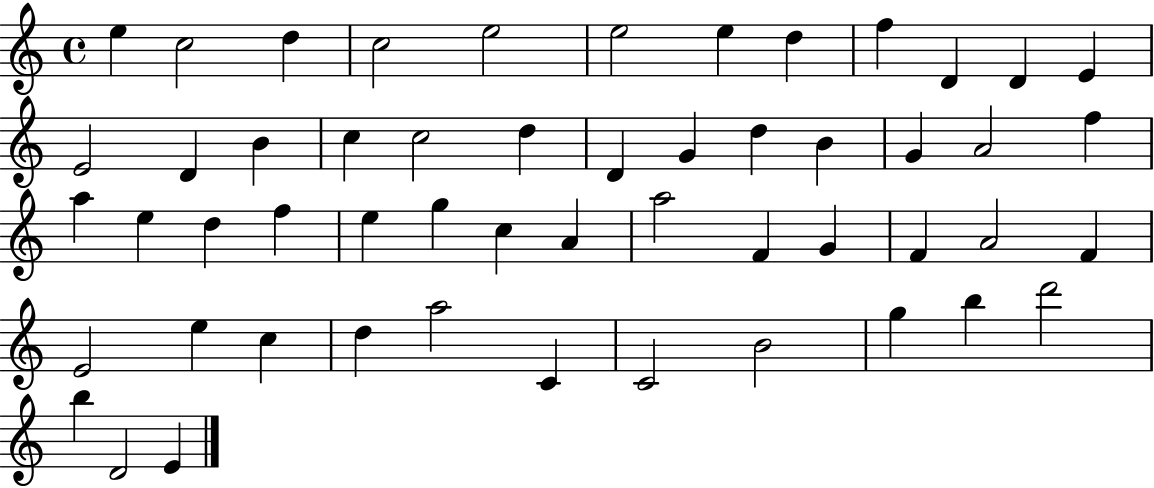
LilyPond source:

{
  \clef treble
  \time 4/4
  \defaultTimeSignature
  \key c \major
  e''4 c''2 d''4 | c''2 e''2 | e''2 e''4 d''4 | f''4 d'4 d'4 e'4 | \break e'2 d'4 b'4 | c''4 c''2 d''4 | d'4 g'4 d''4 b'4 | g'4 a'2 f''4 | \break a''4 e''4 d''4 f''4 | e''4 g''4 c''4 a'4 | a''2 f'4 g'4 | f'4 a'2 f'4 | \break e'2 e''4 c''4 | d''4 a''2 c'4 | c'2 b'2 | g''4 b''4 d'''2 | \break b''4 d'2 e'4 | \bar "|."
}